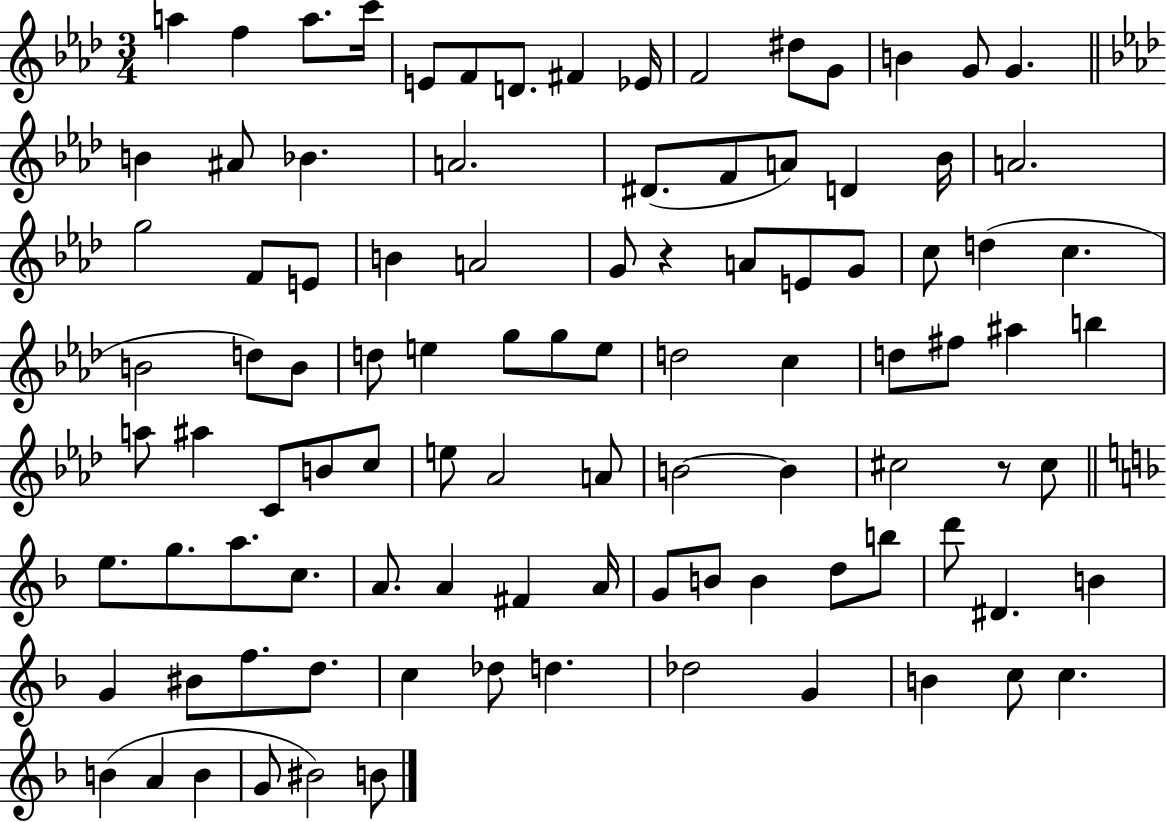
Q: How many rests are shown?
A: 2